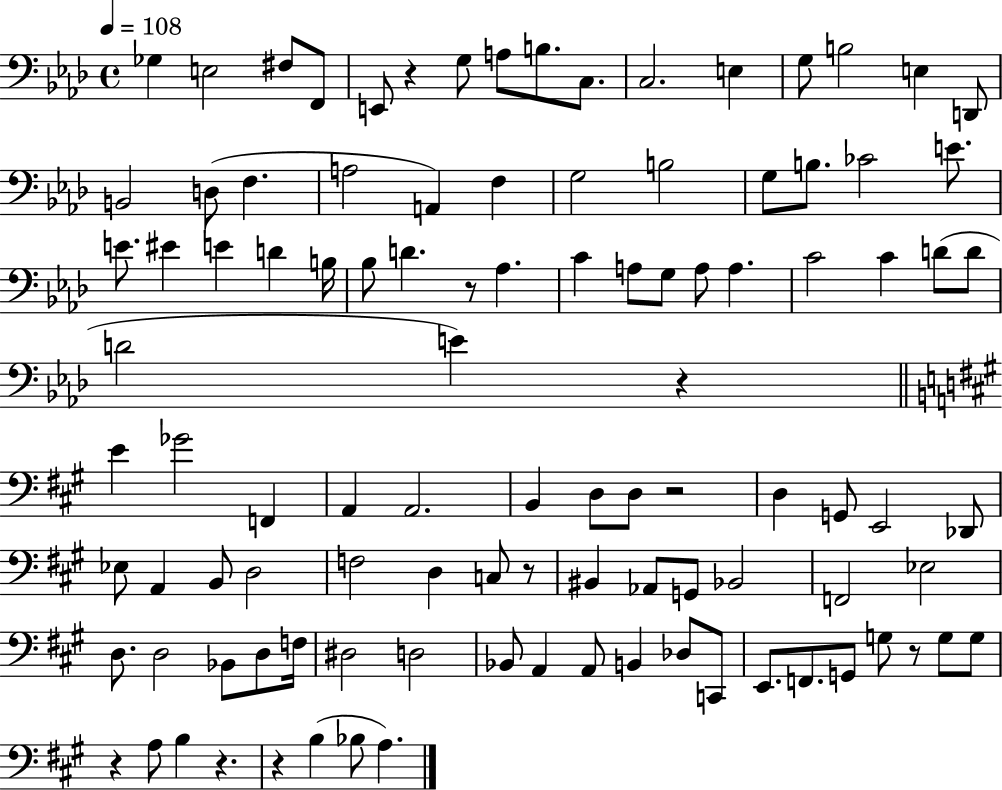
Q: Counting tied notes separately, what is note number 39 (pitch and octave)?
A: A3